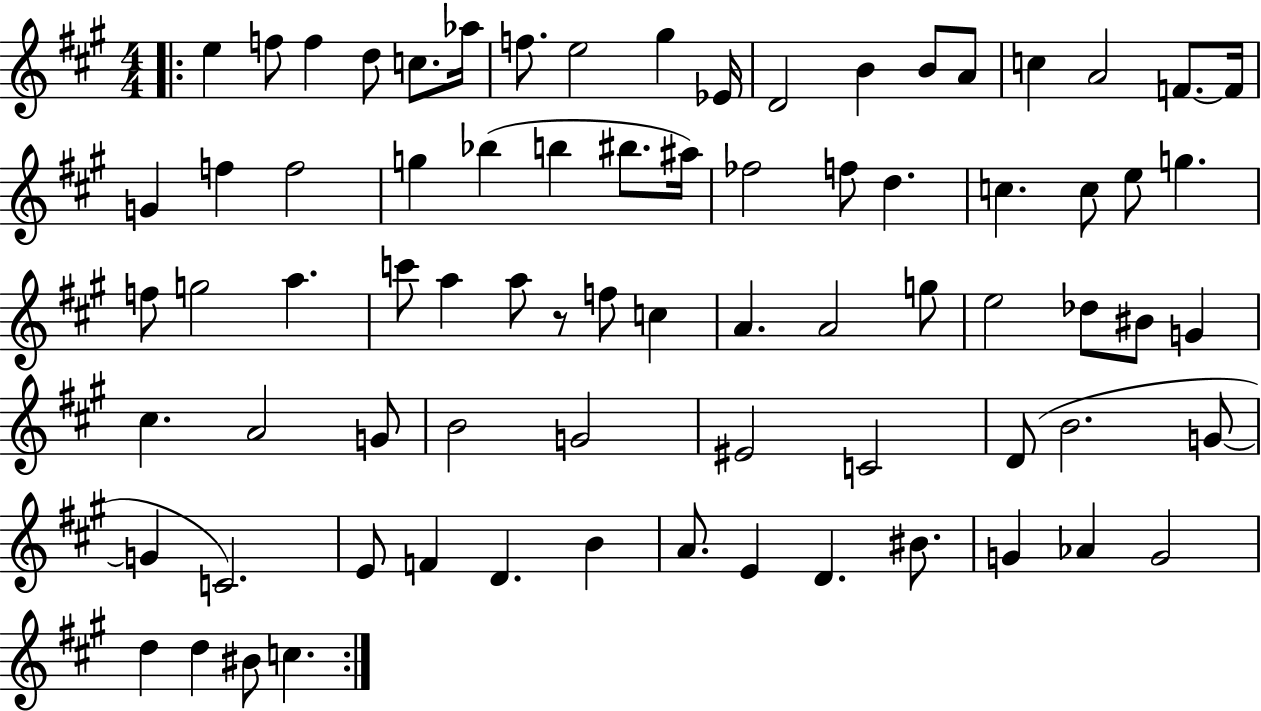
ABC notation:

X:1
T:
M:4/4
L:1/8
K:A
|: e2 =f =f2 d =c3/2 _a/2 | =f3/2 e4 g2 _E/2 | D4 B2 B A | =c2 A4 =F3/2- =F/2 |
=G2 =f2 =f4 | =g2 (_b2 =b2 ^b3/2 ^a/2) | _f4 =f d3 | =c3 =c e =g3 |
=f =g4 a3 | =c' a2 a z =f =c2 | A3 A4 =g | e4 _d ^B =G2 |
c3 A4 =G | B4 =G4 | ^E4 =C4 | (D B6 =G- |
=G2 =C6) | E =F2 D3 B2 | A3/2 E2 D3 ^B3/2 | =G2 _A2 =G4 |
d2 d2 ^B =c3 :|